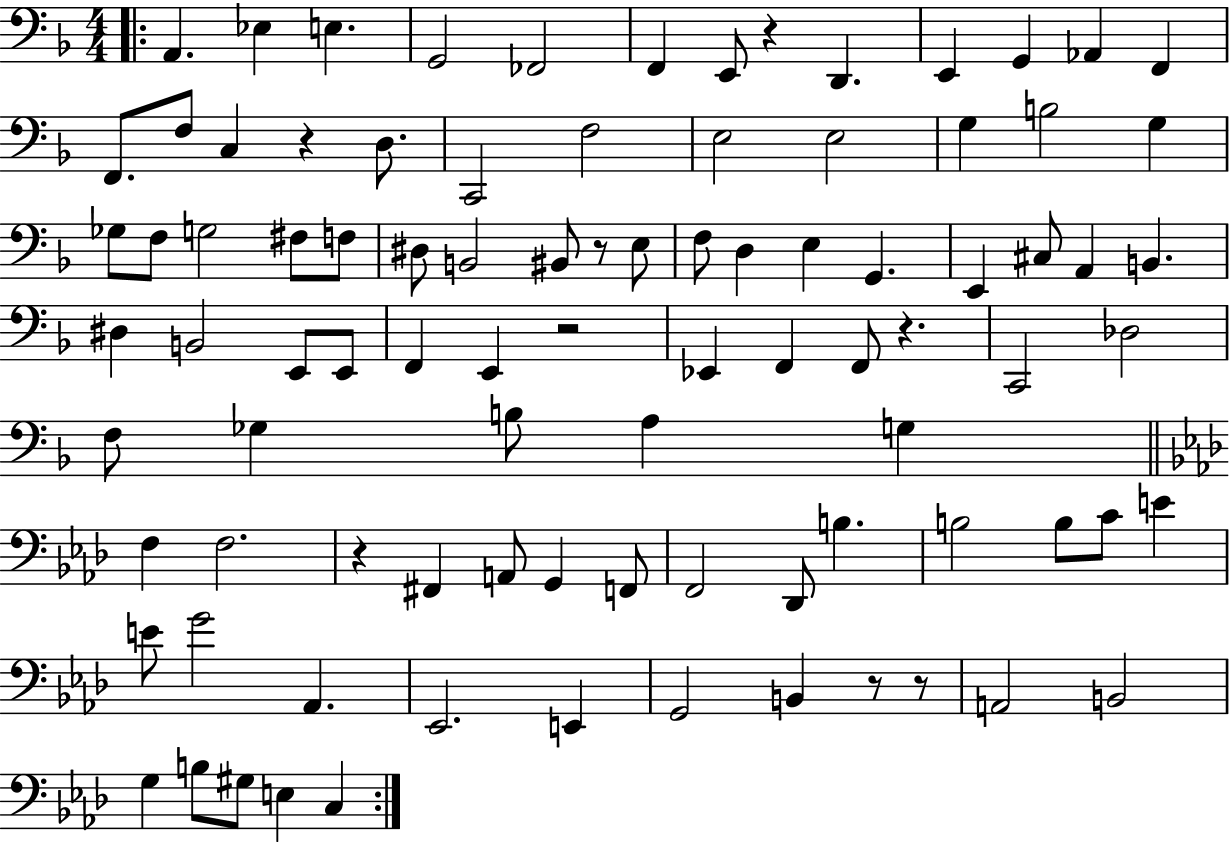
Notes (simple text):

A2/q. Eb3/q E3/q. G2/h Fb2/h F2/q E2/e R/q D2/q. E2/q G2/q Ab2/q F2/q F2/e. F3/e C3/q R/q D3/e. C2/h F3/h E3/h E3/h G3/q B3/h G3/q Gb3/e F3/e G3/h F#3/e F3/e D#3/e B2/h B#2/e R/e E3/e F3/e D3/q E3/q G2/q. E2/q C#3/e A2/q B2/q. D#3/q B2/h E2/e E2/e F2/q E2/q R/h Eb2/q F2/q F2/e R/q. C2/h Db3/h F3/e Gb3/q B3/e A3/q G3/q F3/q F3/h. R/q F#2/q A2/e G2/q F2/e F2/h Db2/e B3/q. B3/h B3/e C4/e E4/q E4/e G4/h Ab2/q. Eb2/h. E2/q G2/h B2/q R/e R/e A2/h B2/h G3/q B3/e G#3/e E3/q C3/q